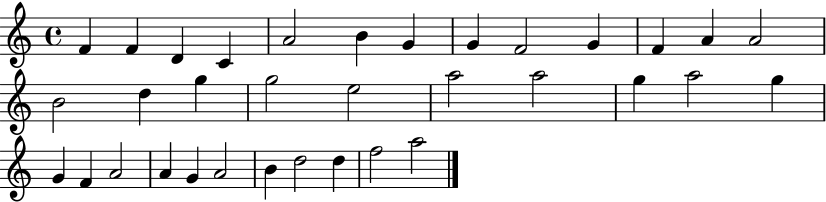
F4/q F4/q D4/q C4/q A4/h B4/q G4/q G4/q F4/h G4/q F4/q A4/q A4/h B4/h D5/q G5/q G5/h E5/h A5/h A5/h G5/q A5/h G5/q G4/q F4/q A4/h A4/q G4/q A4/h B4/q D5/h D5/q F5/h A5/h